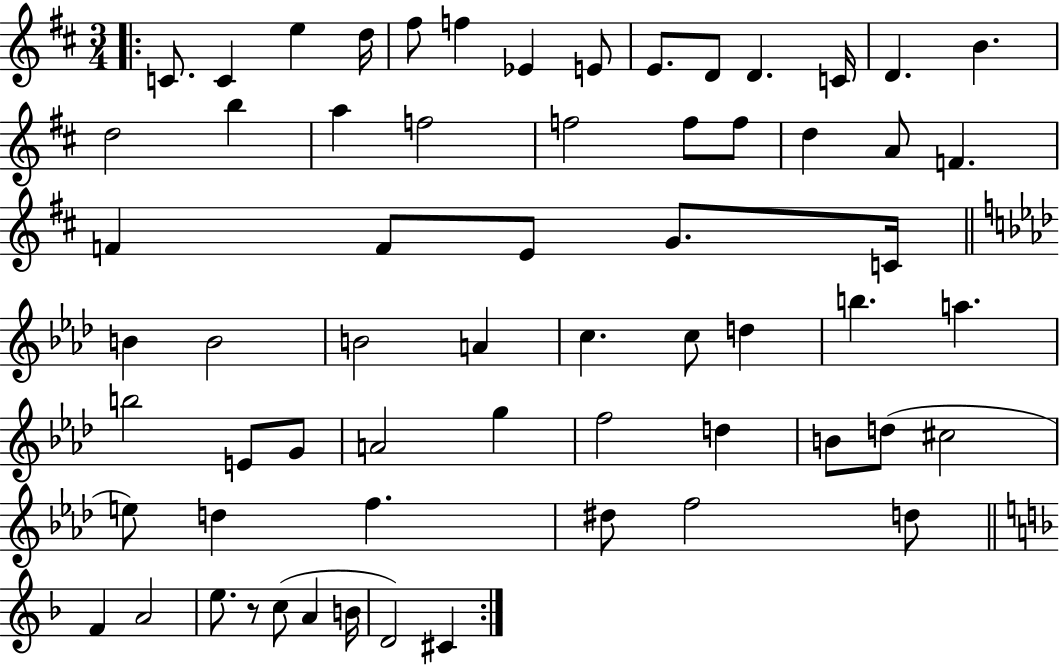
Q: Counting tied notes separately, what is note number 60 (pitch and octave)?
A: B4